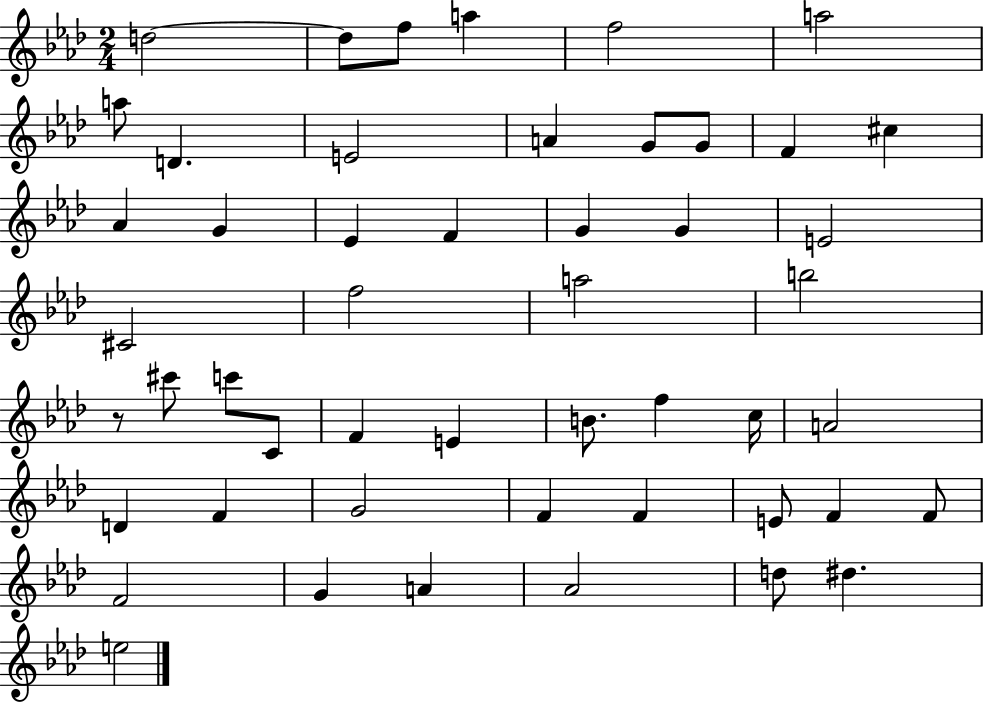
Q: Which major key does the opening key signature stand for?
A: Ab major